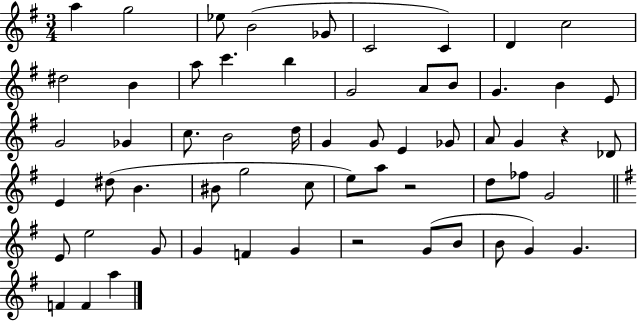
{
  \clef treble
  \numericTimeSignature
  \time 3/4
  \key g \major
  a''4 g''2 | ees''8 b'2( ges'8 | c'2 c'4) | d'4 c''2 | \break dis''2 b'4 | a''8 c'''4. b''4 | g'2 a'8 b'8 | g'4. b'4 e'8 | \break g'2 ges'4 | c''8. b'2 d''16 | g'4 g'8 e'4 ges'8 | a'8 g'4 r4 des'8 | \break e'4 dis''8( b'4. | bis'8 g''2 c''8 | e''8) a''8 r2 | d''8 fes''8 g'2 | \break \bar "||" \break \key g \major e'8 e''2 g'8 | g'4 f'4 g'4 | r2 g'8( b'8 | b'8 g'4) g'4. | \break f'4 f'4 a''4 | \bar "|."
}